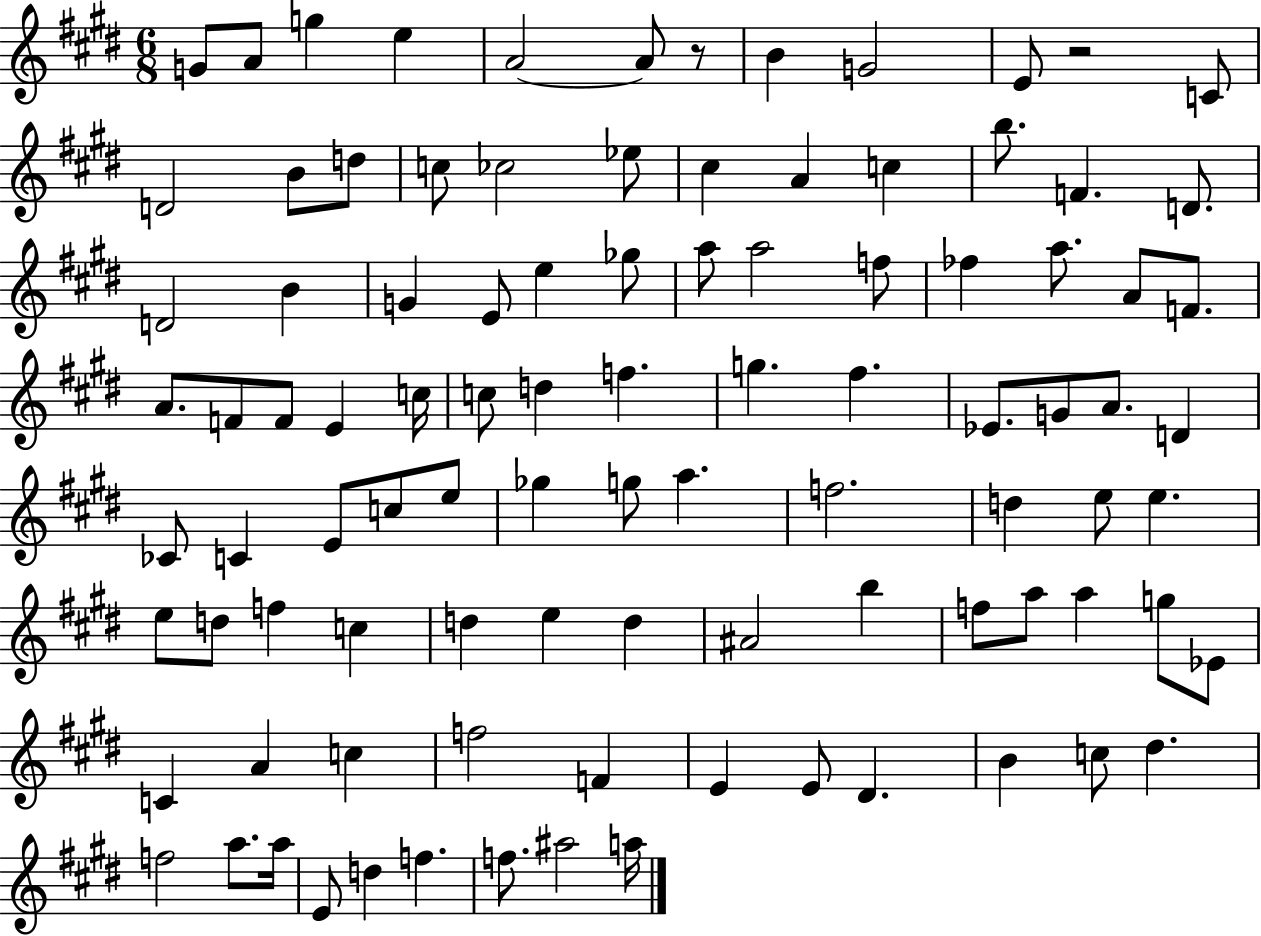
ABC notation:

X:1
T:
M:6/8
L:1/8
K:E
=G A =g2 e2 | A4- A z | B2 =G4 | E z4 =C |
=D4 B =d | =c _c4 _e | c2 A2 =c2 | b3/2 =F3 =D3/2 |
=D4 B2 | =G2 E e2 _g | a a4 =f | _f2 a3/2 A =F3/2 |
A3/2 =F =F E2 =c/2 | =c =d2 =f3 | =g3 f3 | _E3/2 =G A3/2 =D2 |
_C =C2 E =c e | _g2 =g a3 | =f6 | =d2 e e3 |
e =d =f2 =c2 | =d2 e2 =d2 | ^A4 b2 | =f a a2 =g _E |
=C2 A2 =c2 | =f4 =F2 | E2 E D3 | B2 =c d3 |
=f4 a3/2 a/2 | E =d2 =f3 | =f3/2 ^a4 =a/2 |]